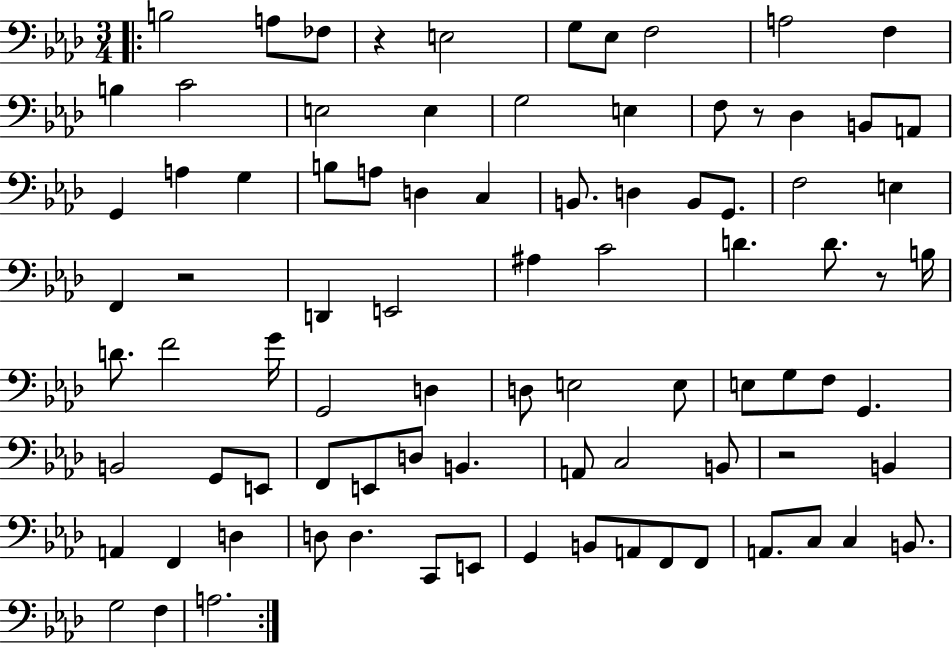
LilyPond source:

{
  \clef bass
  \numericTimeSignature
  \time 3/4
  \key aes \major
  \repeat volta 2 { \bar ".|:" b2 a8 fes8 | r4 e2 | g8 ees8 f2 | a2 f4 | \break b4 c'2 | e2 e4 | g2 e4 | f8 r8 des4 b,8 a,8 | \break g,4 a4 g4 | b8 a8 d4 c4 | b,8. d4 b,8 g,8. | f2 e4 | \break f,4 r2 | d,4 e,2 | ais4 c'2 | d'4. d'8. r8 b16 | \break d'8. f'2 g'16 | g,2 d4 | d8 e2 e8 | e8 g8 f8 g,4. | \break b,2 g,8 e,8 | f,8 e,8 d8 b,4. | a,8 c2 b,8 | r2 b,4 | \break a,4 f,4 d4 | d8 d4. c,8 e,8 | g,4 b,8 a,8 f,8 f,8 | a,8. c8 c4 b,8. | \break g2 f4 | a2. | }
}